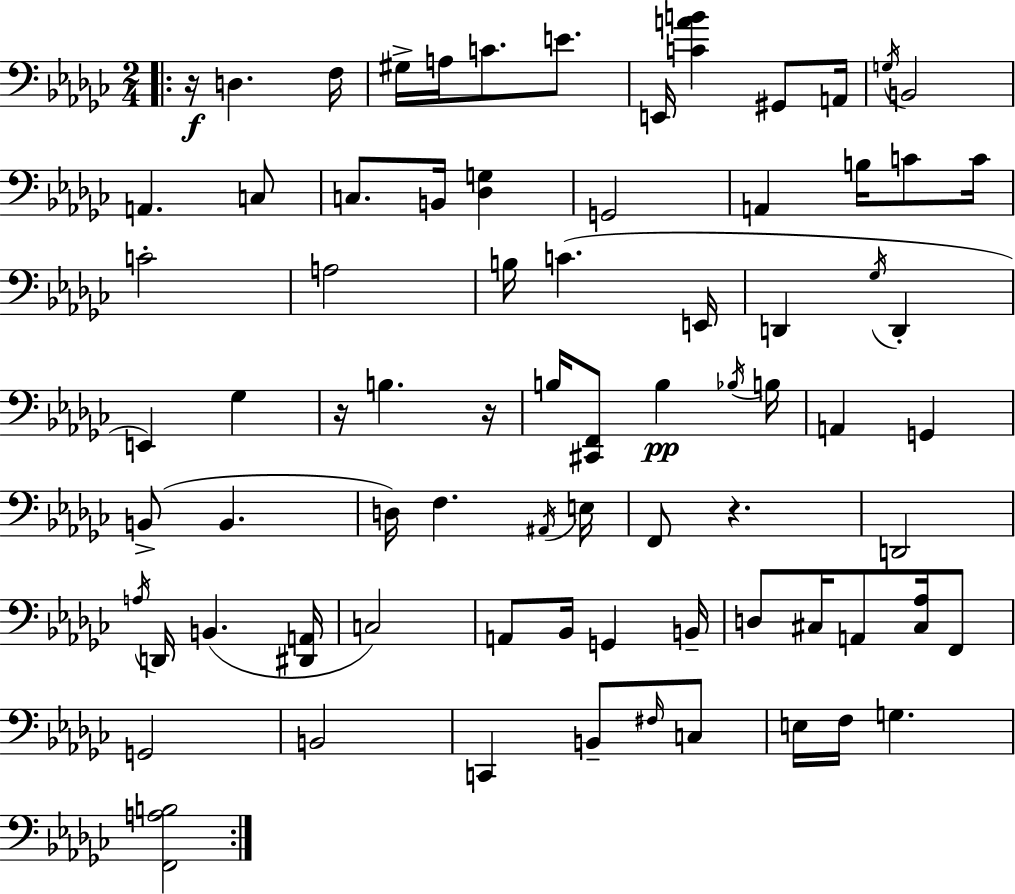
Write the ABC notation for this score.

X:1
T:
M:2/4
L:1/8
K:Ebm clef=bass
|: !f!z/2 =D,3 F,/2 | !accent!^G,/2 =A,/2 =C3/2 =E3/2 | =E,,/2 [=C=A=B]2 ^G,, =A,,/2 | {/=G,/2} =B,,4 |
=A,,3 =C, | =C,3/2 =B,,/2 [D,=G,]2 | =G,,4 | =A,,2 =B,/2 =C =C/2 |
.=C4 | =A,4 | =B,/2 (=C3 =E,,/2 | =D,,2 {/G,/2} .=D,,2 |
=E,,2) G,2 | z/2 =B,3 z/2 | =B,/2 [^C,,F,,] !pp!=B,2 {/_B,/2} =B,/2 | =A,,2 =G,,2 |
(!accent!=B,, =B,,3 | =D,/2) F,3 {/^A,,/2} =E,/2 | F,, z3 | =D,,4 |
{/=A,/2} =D,,/2 (=B,,3 [^D,,=A,,]/2 | =C,4) | =A,, B,,/2 =G,,2 !tenuto!=B,,/2 | =D, ^C,/2 =A,, [^C,_A,]/2 F,, |
=G,,4 | =B,,4 | =C,,2 !tenuto!=B,, {^F,/2} =C, | =E,/2 F,/2 =G,3 |
[F,,=A,=B,]4 :|